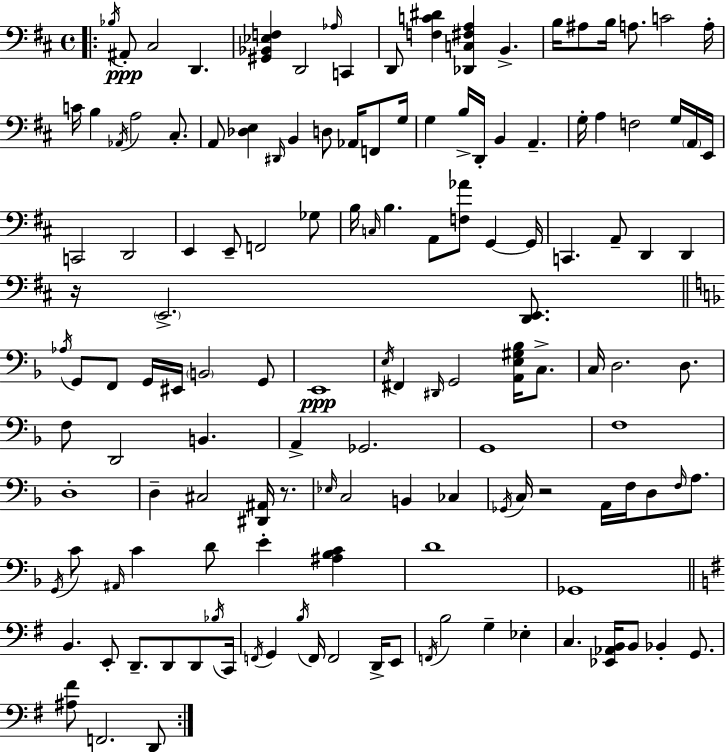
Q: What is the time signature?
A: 4/4